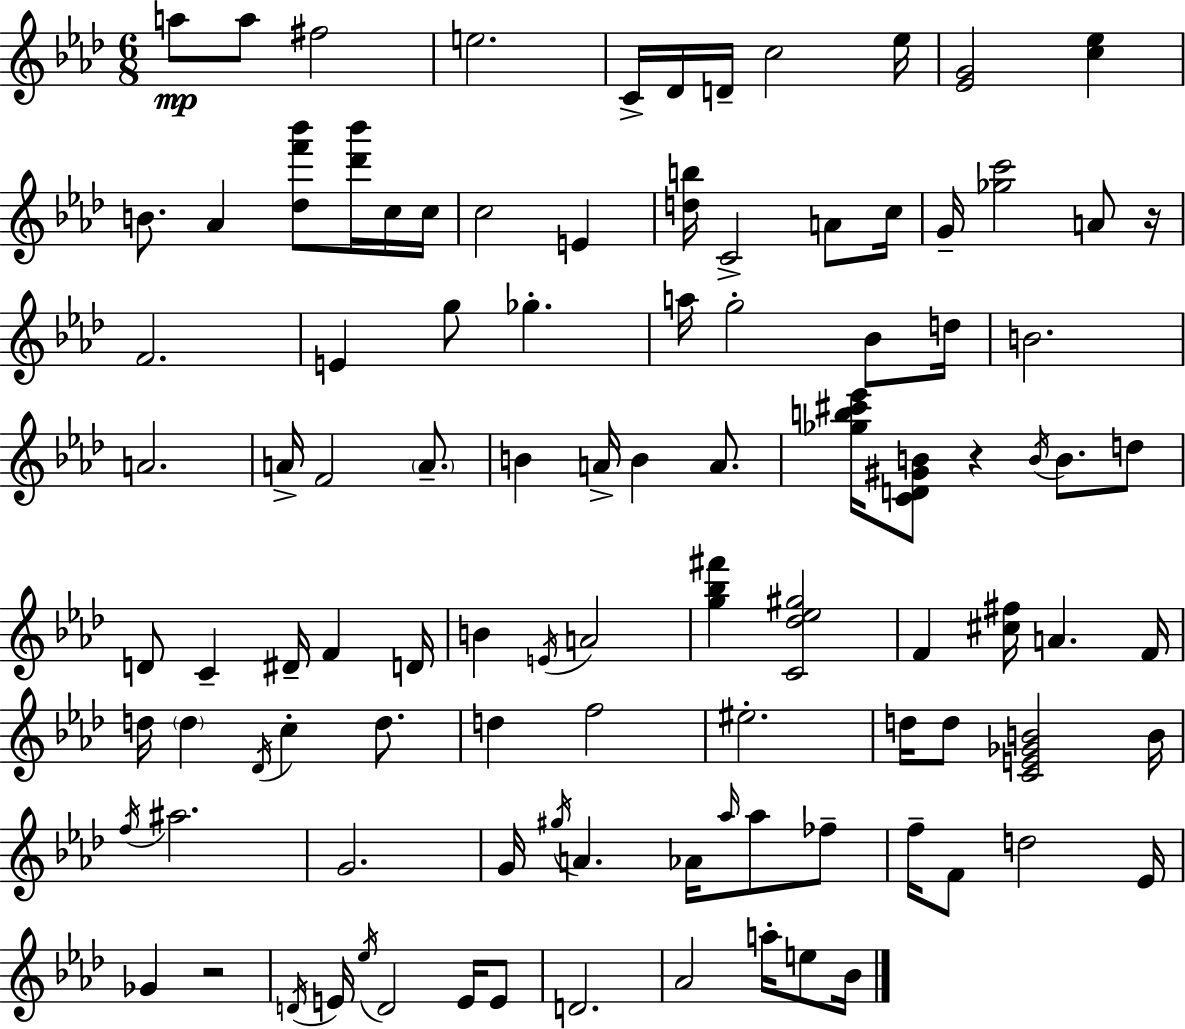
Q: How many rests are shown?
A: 3